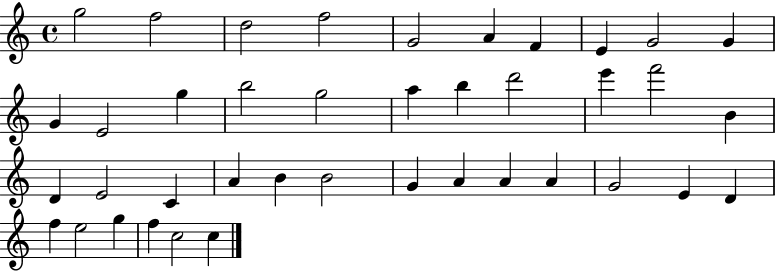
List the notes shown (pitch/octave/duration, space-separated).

G5/h F5/h D5/h F5/h G4/h A4/q F4/q E4/q G4/h G4/q G4/q E4/h G5/q B5/h G5/h A5/q B5/q D6/h E6/q F6/h B4/q D4/q E4/h C4/q A4/q B4/q B4/h G4/q A4/q A4/q A4/q G4/h E4/q D4/q F5/q E5/h G5/q F5/q C5/h C5/q